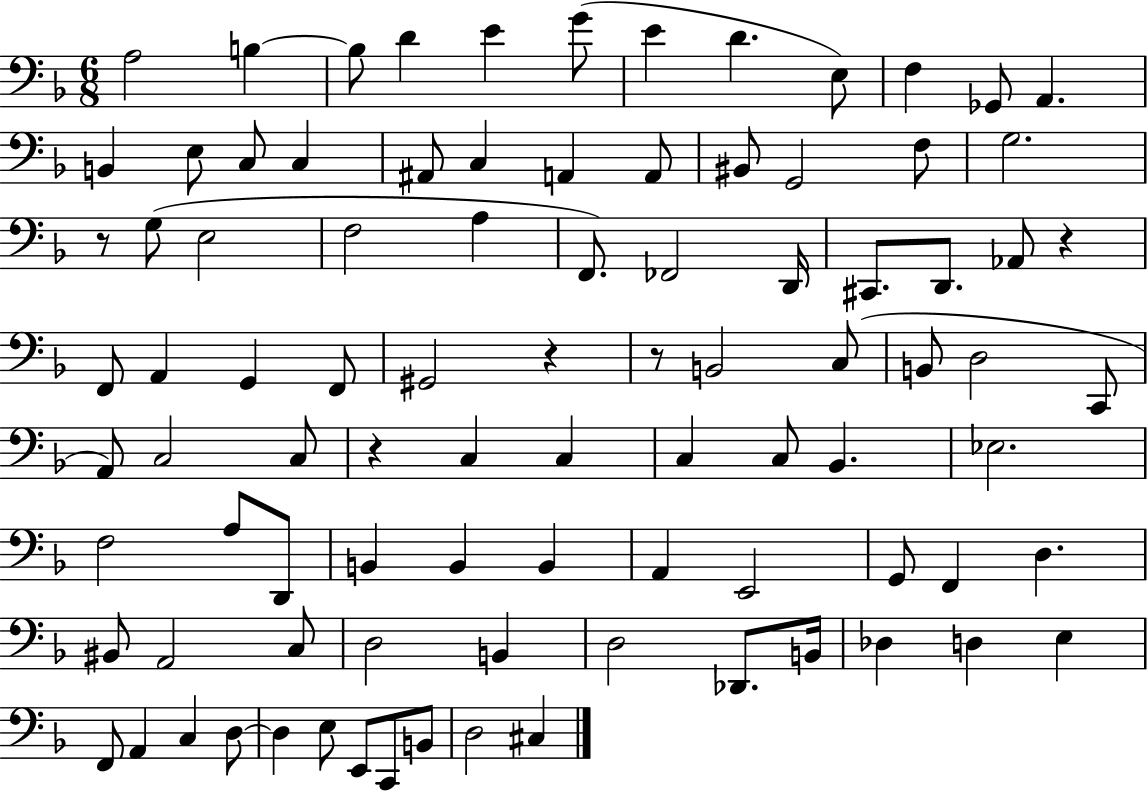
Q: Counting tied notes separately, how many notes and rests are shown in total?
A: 91